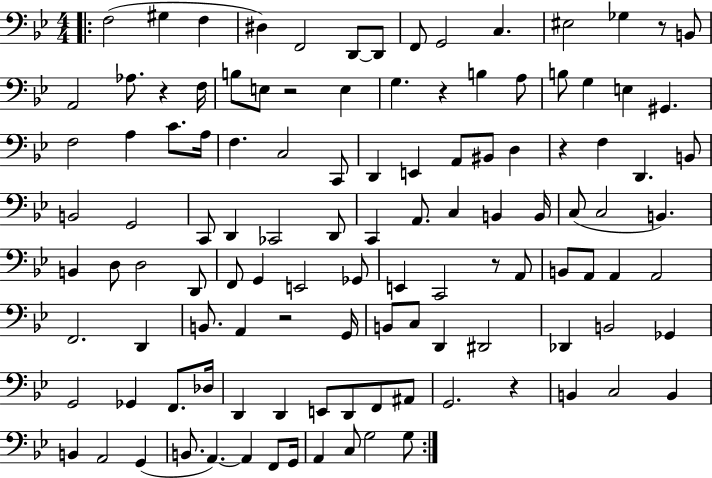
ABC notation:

X:1
T:
M:4/4
L:1/8
K:Bb clef=bass
|: (F,4 ^G,2 F,2 | ^D,2) F,,4 =D,,- =D,, | F,, G,,4 C,3 | ^E,4 _G,2 z =B,, |
A,,4 _A,3/2 z2 F,/2 | =B, =E, z4 =E,2 | G,3 z2 =B,2 A, | =B, G,2 =E,2 ^G,,3 |
F,4 A,2 C3/2 A,/2 | F,3 C,4 C,, | D,,2 =E,,2 A,, ^B,, D,2 | z2 F,2 D,,3 =B,, |
=B,,4 G,,4 | C,, D,,2 _C,,4 D,, | C,,2 A,,3/2 C,2 =B,,2 =B,,/2 | (C, C,4 =B,,3) |
=B,,2 D, D,4 D,, | F,, G,,2 =E,,4 _G,, | =E,,2 C,,4 z A,, | =B,, A,, A,,2 A,,4 |
F,,6 D,,2 | =B,,3/2 A,,2 z4 G,,/2 | =B,, C, D,,2 ^D,,4 | _D,,2 =B,,4 _G,,2 |
G,,4 _G,,2 F,,3/2 _D,/2 | D,,2 D,,2 =E,, D,, F,, ^A,, | G,,6 z2 | =B,,2 C,4 =B,,2 |
=B,,2 A,,4 (G,,2 | =B,,3/2 A,,3-) A,,2 F,, G,,/2 | A,,2 C, G,4 G, :|